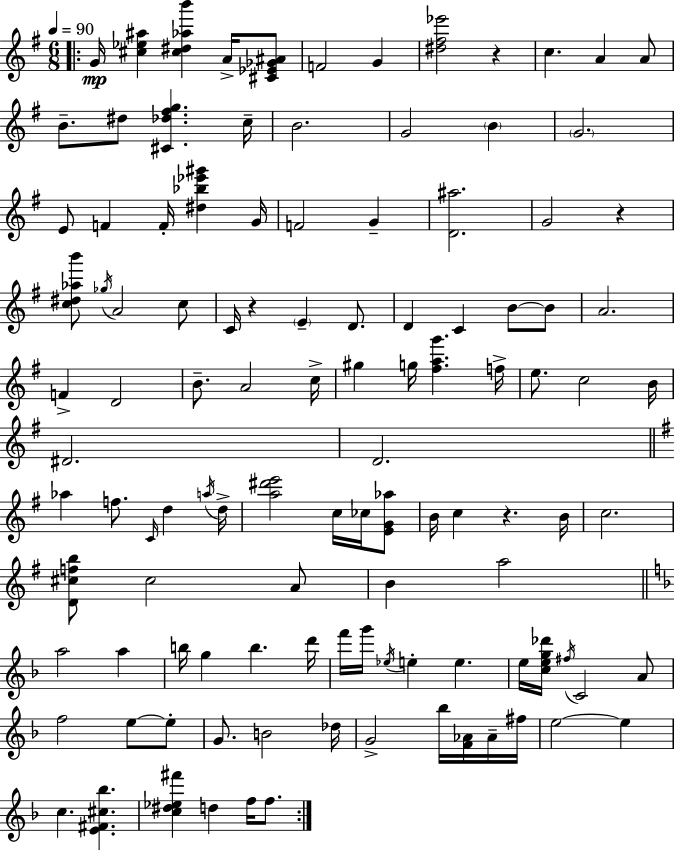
X:1
T:
M:6/8
L:1/8
Q:1/4=90
K:G
|: !mp!G/2 [^c_e^a]2 [^c^d_ab']2 !accent!=A/2 [^C_E_G^A] | =F4 G2 | [^df_e']4 z2 | c3 A2 A |
!tenuto!B3/2 ^d [^C_dfg]3 !tenuto!=c/2 | B6 | G4 B2 | G6 |
E =F2 .=F/2 [^d_b_e'^g']2 =G/2 | =F4 !tenuto!G2 | [D^a]6 | G4 z2 |
[c^d_ab'] {/_g/2} =A4 c | C/2 z2 !tenuto!E2 D3/2 | D2 C2 B- B | A6 |
!accent!=F2 D4 | !tenuto!B3/2 A4 !accent!c/2 | ^g2 =g/2 [fa=g']3 !accent!=f/2 | e3/2 c4 B/2 |
^D6 | D6 ||
K:G
_a2 =f3/2 {C/2} d2 {/=a/2} !accent!d/2 | [a^d'e']4 c/2 _c/2 [EG_a] | B/2 c2 z3 B/2 | c6 |
[D^c=fb] ^c4 A | B2 a4 ||
K:Dm
a4 a2 | =b/2 g2 =b3 d'/2 | f'/2 g'/2 {/_e/2} .=e2 =e3 | e/2 [ceg_d']/2 {/^f/2} C4 A |
f4 e- .e | G3/2 =B4 _d/2 | !accent!G4 b/2 [F_A]/2 !tenuto!_A/2 ^f/2 | e4- e2 |
c3 [E^F^cb]3 | [c^d_e^f']2 =d2 =f/2 =f3/2 :|